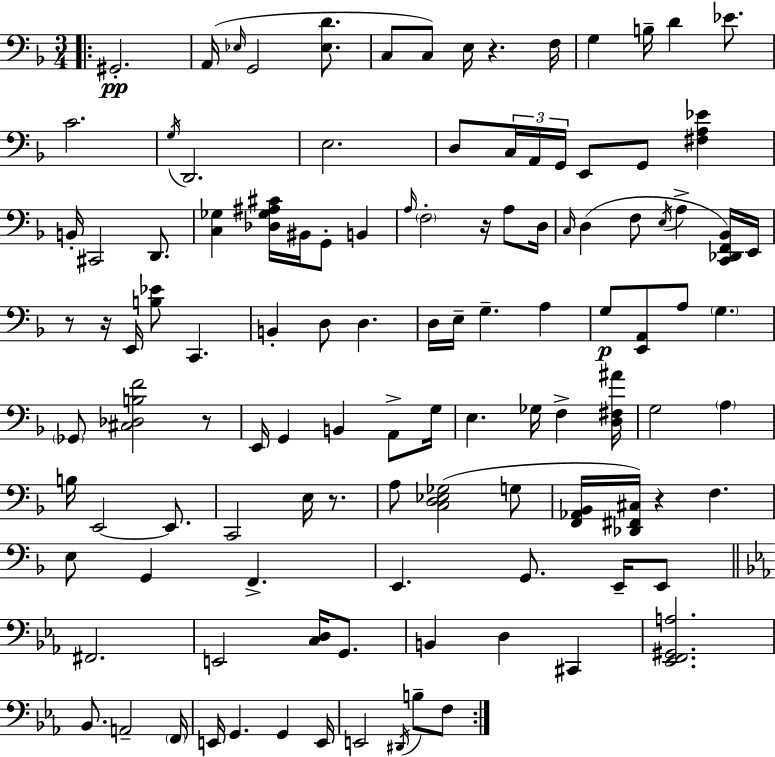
G#2/h. A2/s {Eb3/s} G2/h [Eb3,D4]/e. C3/e C3/e E3/s R/q. F3/s G3/q B3/s D4/q Eb4/e. C4/h. {G3/s} D2/h. E3/h. D3/e 3(C3/s A2/s G2/s) E2/e G2/e [F#3,A3,Eb4]/q B2/s C#2/h D2/e. [C3,Gb3]/q [Db3,Gb3,A#3,C#4]/s B#2/s G2/e B2/q {A3/s} F3/h R/s A3/e D3/s {C3/s} D3/q F3/e {E3/s} A3/q [C2,Db2,F2,Bb2]/s E2/s R/e R/s E2/s [B3,Eb4]/e C2/q. B2/q D3/e D3/q. D3/s E3/s G3/q. A3/q G3/e [E2,A2]/e A3/e G3/q. Gb2/e [C#3,Db3,B3,F4]/h R/e E2/s G2/q B2/q A2/e G3/s E3/q. Gb3/s F3/q [D3,F#3,A#4]/s G3/h A3/q B3/s E2/h E2/e. C2/h E3/s R/e. A3/e [C3,D3,Eb3,Gb3]/h G3/e [F2,Ab2,Bb2]/s [Db2,F#2,C#3]/s R/q F3/q. E3/e G2/q F2/q. E2/q. G2/e. E2/s E2/e F#2/h. E2/h [C3,D3]/s G2/e. B2/q D3/q C#2/q [Eb2,F2,G#2,A3]/h. Bb2/e. A2/h F2/s E2/s G2/q. G2/q E2/s E2/h {D#2/s} B3/e F3/e